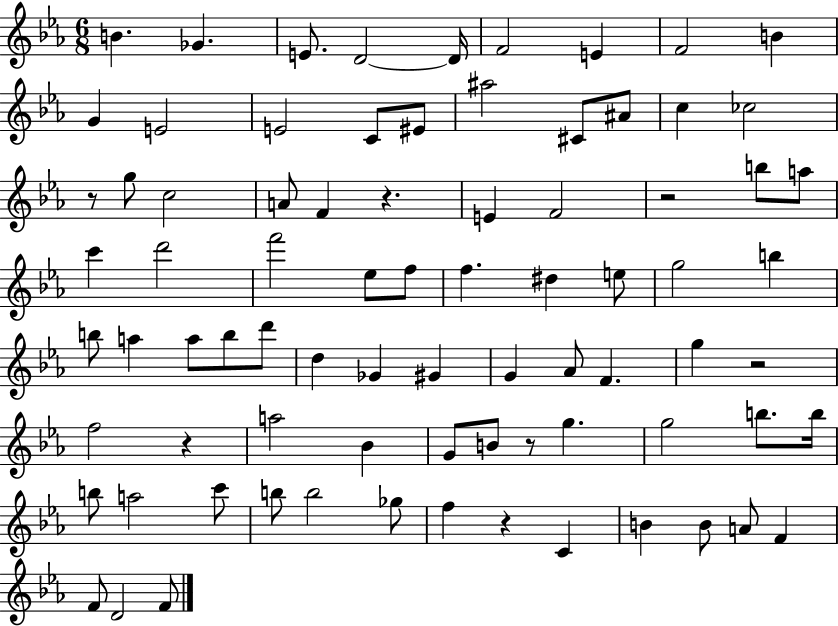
{
  \clef treble
  \numericTimeSignature
  \time 6/8
  \key ees \major
  b'4. ges'4. | e'8. d'2~ d'16 | f'2 e'4 | f'2 b'4 | \break g'4 e'2 | e'2 c'8 eis'8 | ais''2 cis'8 ais'8 | c''4 ces''2 | \break r8 g''8 c''2 | a'8 f'4 r4. | e'4 f'2 | r2 b''8 a''8 | \break c'''4 d'''2 | f'''2 ees''8 f''8 | f''4. dis''4 e''8 | g''2 b''4 | \break b''8 a''4 a''8 b''8 d'''8 | d''4 ges'4 gis'4 | g'4 aes'8 f'4. | g''4 r2 | \break f''2 r4 | a''2 bes'4 | g'8 b'8 r8 g''4. | g''2 b''8. b''16 | \break b''8 a''2 c'''8 | b''8 b''2 ges''8 | f''4 r4 c'4 | b'4 b'8 a'8 f'4 | \break f'8 d'2 f'8 | \bar "|."
}